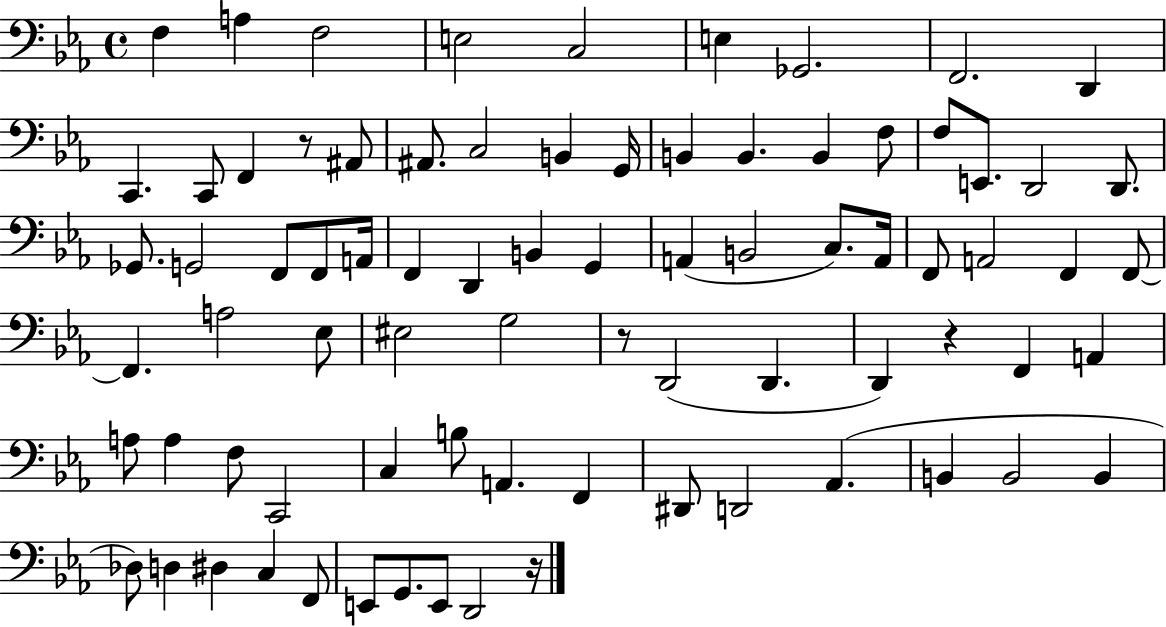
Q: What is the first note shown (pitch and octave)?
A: F3